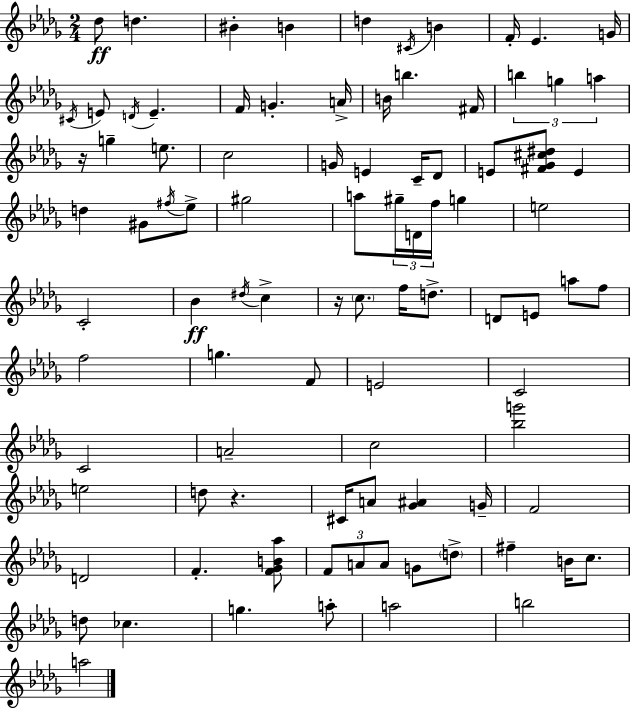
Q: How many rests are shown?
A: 3